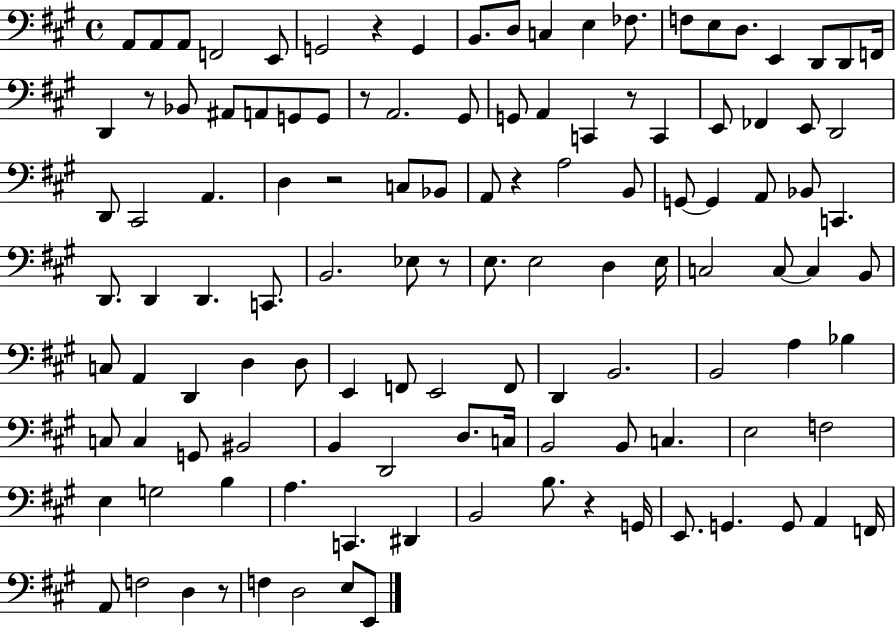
X:1
T:
M:C
L:1/8
K:A clef=bass
A,, A,, A,, =F,,4 E,, | =G,,4 z2 =G,,2 | B,,3/2 D, =C,2 E,2 _F,3/2 | =F, E, D,3/2 E,,2 D,, D,, =F,,/2 |
D,,2 z _B,, ^A,, =A,, =G,, =G,, | z A,,6 G,, | =G,, A,,2 =C,,2 z =C,,2 | E,, _F,,2 E,, D,,4 |
D,, C,,4 A,,3 | D,2 z4 =C, _B,, | A,, z2 A,4 B,, | =G,,- =G,,2 A,, _B,, =C,,3 |
D,,3/2 D,,2 D,,3 =C,,3/2 | B,,6 _E, z | E,3/2 E,4 D,2 E,/2 | =C,4 =C,- =C,2 B,, |
=C, A,,2 D,,2 D,2 D, | E,,2 =F,, E,,4 =F,, | D,,2 B,,6 | B,,4 A,2 _B,2 |
=C, =C,2 =G,, ^B,,4 | B,,2 D,,4 D,3/2 =C,/2 | B,,4 B,, =C,3 | E,4 =F,4 |
E,2 =G,4 B,2 | A,3 =C,,3 ^D,,2 | B,,4 B,3/2 z2 =G,,/2 | E,,3/2 =G,,3 =G,, A,,2 =F,,/2 |
A,, =F,4 D,2 z | =F,2 D,4 E, E,, |]